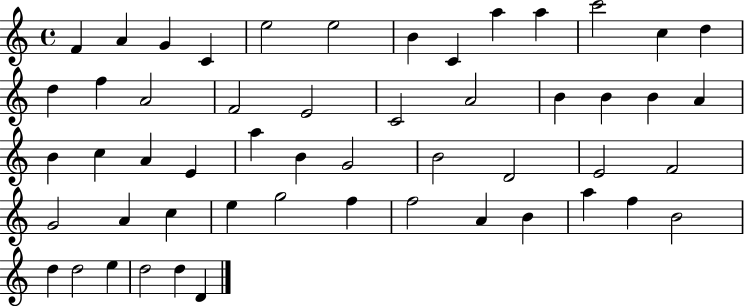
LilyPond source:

{
  \clef treble
  \time 4/4
  \defaultTimeSignature
  \key c \major
  f'4 a'4 g'4 c'4 | e''2 e''2 | b'4 c'4 a''4 a''4 | c'''2 c''4 d''4 | \break d''4 f''4 a'2 | f'2 e'2 | c'2 a'2 | b'4 b'4 b'4 a'4 | \break b'4 c''4 a'4 e'4 | a''4 b'4 g'2 | b'2 d'2 | e'2 f'2 | \break g'2 a'4 c''4 | e''4 g''2 f''4 | f''2 a'4 b'4 | a''4 f''4 b'2 | \break d''4 d''2 e''4 | d''2 d''4 d'4 | \bar "|."
}